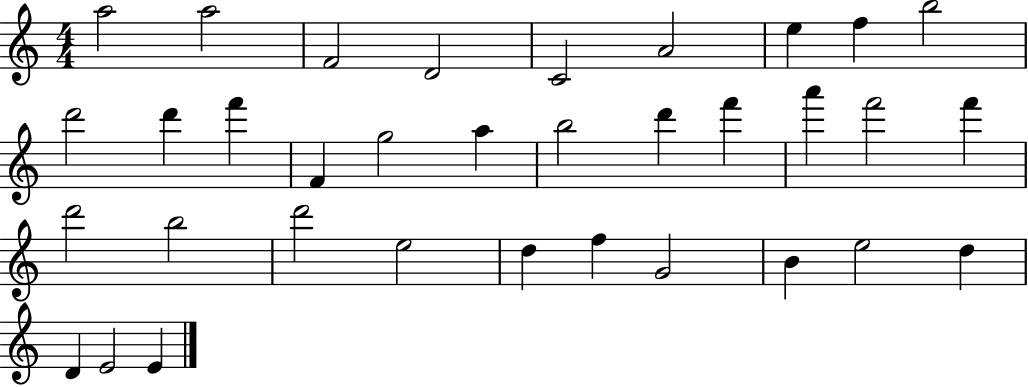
A5/h A5/h F4/h D4/h C4/h A4/h E5/q F5/q B5/h D6/h D6/q F6/q F4/q G5/h A5/q B5/h D6/q F6/q A6/q F6/h F6/q D6/h B5/h D6/h E5/h D5/q F5/q G4/h B4/q E5/h D5/q D4/q E4/h E4/q